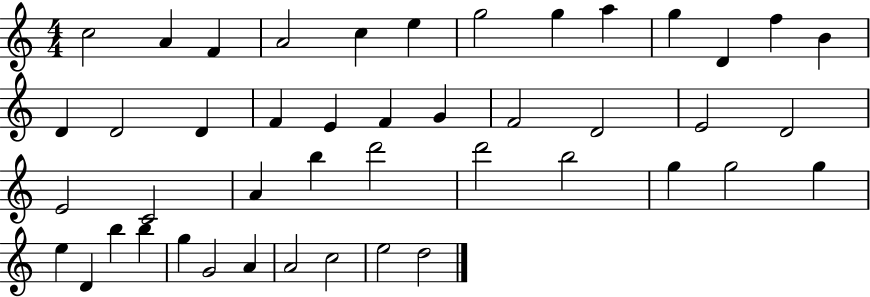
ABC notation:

X:1
T:
M:4/4
L:1/8
K:C
c4 A2 F2 | A4 c2 e2 | g4 g2 a2 | g2 D2 f2 B2 |
D2 D4 D2 | F2 E2 F2 G2 | F4 D4 | E4 D4 |
E4 C4 | A2 b2 d'4 | d'4 b4 | g2 g4 g2 |
e2 D2 b2 b2 | g2 G4 A2 | A4 c4 | e4 d4 |]